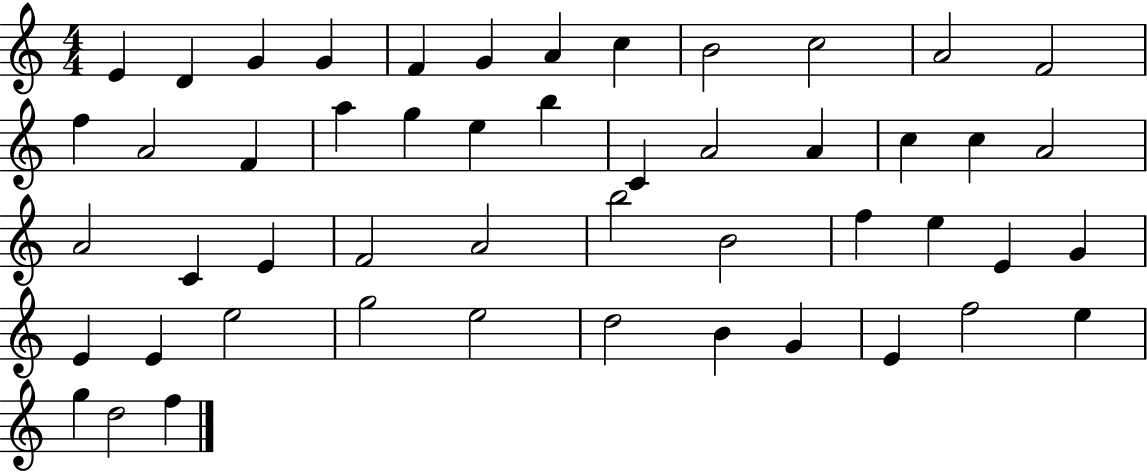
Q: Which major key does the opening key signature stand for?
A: C major